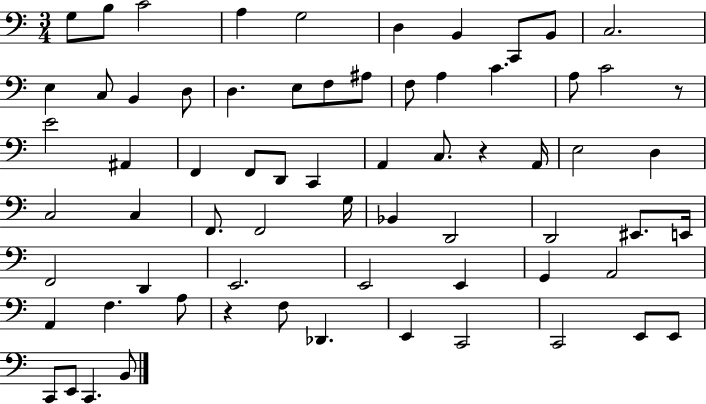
X:1
T:
M:3/4
L:1/8
K:C clef=bass
G, B, C4 | A,2 G,4 | D,2 B,,2 C,, B,, | C,6 |
E,2 C, B,,2 D, | D,3 E, F, ^A, | F, A,2 C3 | A, C4 z |
E4 ^A,,2 | F,,2 F,, D,, C,,2 | A,,2 C,3/2 z2 A,,/2 | E,4 D,2 |
C,4 C,2 | F,,3/2 F,,4 G,/2 | _B,,2 D,,4 | D,,4 ^E,,3/2 =E,,/2 |
F,,4 D,,2 | E,,6 | E,,4 E,,2 | G,,2 A,,4 |
A,,2 F,3 A, | z2 F, _D,,3 | E,,2 C,,4 | C,,4 E,, E,, |
C,, E,, C,,3 B,, |]